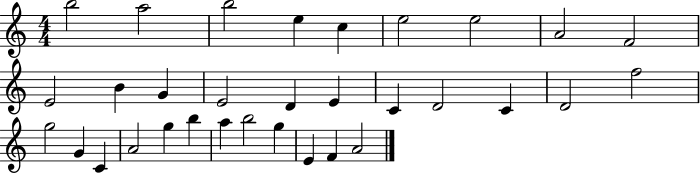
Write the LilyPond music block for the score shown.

{
  \clef treble
  \numericTimeSignature
  \time 4/4
  \key c \major
  b''2 a''2 | b''2 e''4 c''4 | e''2 e''2 | a'2 f'2 | \break e'2 b'4 g'4 | e'2 d'4 e'4 | c'4 d'2 c'4 | d'2 f''2 | \break g''2 g'4 c'4 | a'2 g''4 b''4 | a''4 b''2 g''4 | e'4 f'4 a'2 | \break \bar "|."
}